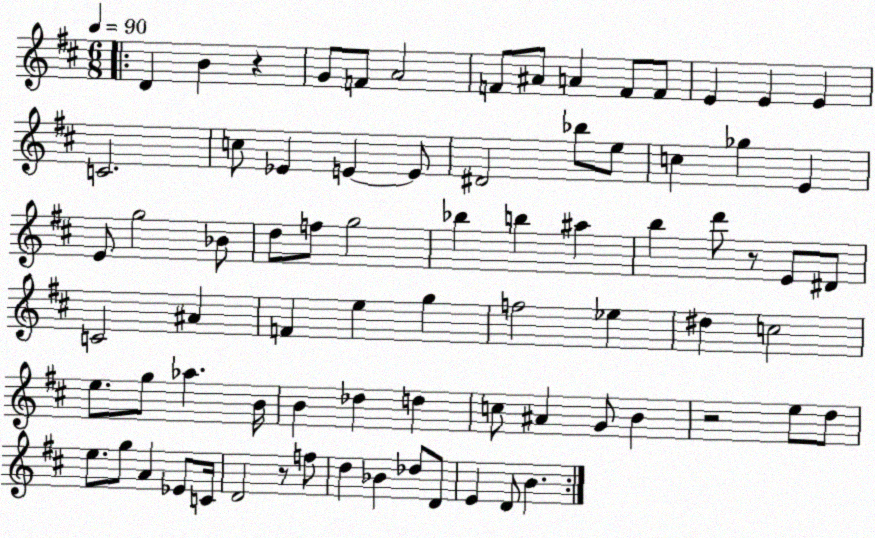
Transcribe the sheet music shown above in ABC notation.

X:1
T:
M:6/8
L:1/8
Q:1/4=90
K:D
|: D2 B2 z2 | G =F A4 | =F ^A =A2 =F =F | E2 E2 E2 |
=C6 | =c _E2 =E2- =E | ^D4 _b e | =c2 _g2 E2 |
E g4 _B | d =f g4 | _b2 =b2 ^a2 | b2 d' z E ^D |
=C4 ^A2 | =F2 e2 g2 | =f4 _e2 | ^d2 =c4 |
e3/2 g _a3 B/2 | B2 _d2 =d2 | =c ^A2 G B2 | z4 e d |
e3/2 g A2 _E =C/2 | D4 z =f | d2 _B2 _d =D | E2 D B3 :|